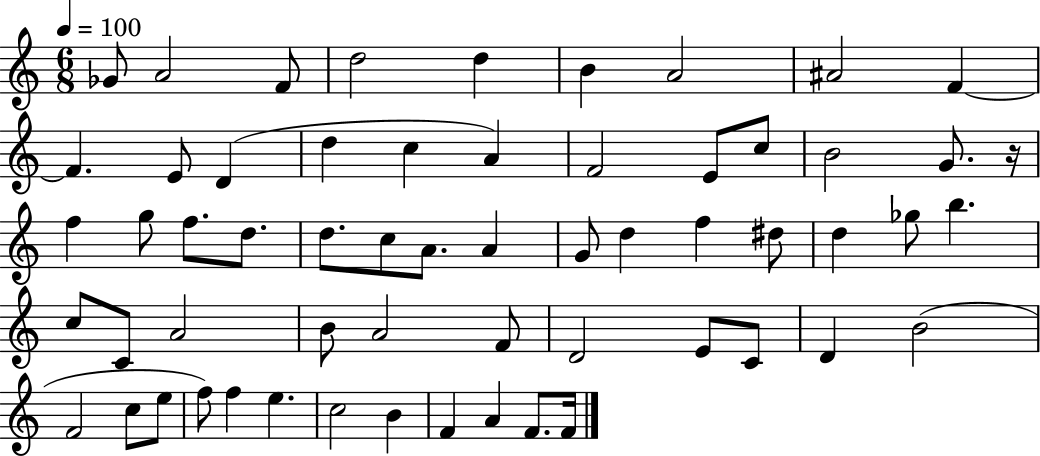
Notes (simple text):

Gb4/e A4/h F4/e D5/h D5/q B4/q A4/h A#4/h F4/q F4/q. E4/e D4/q D5/q C5/q A4/q F4/h E4/e C5/e B4/h G4/e. R/s F5/q G5/e F5/e. D5/e. D5/e. C5/e A4/e. A4/q G4/e D5/q F5/q D#5/e D5/q Gb5/e B5/q. C5/e C4/e A4/h B4/e A4/h F4/e D4/h E4/e C4/e D4/q B4/h F4/h C5/e E5/e F5/e F5/q E5/q. C5/h B4/q F4/q A4/q F4/e. F4/s